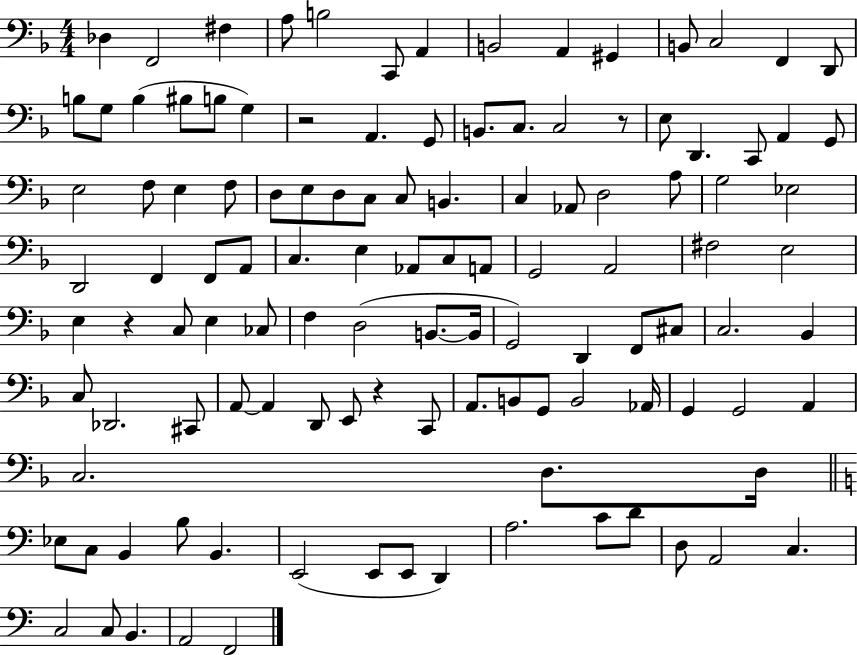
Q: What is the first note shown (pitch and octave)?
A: Db3